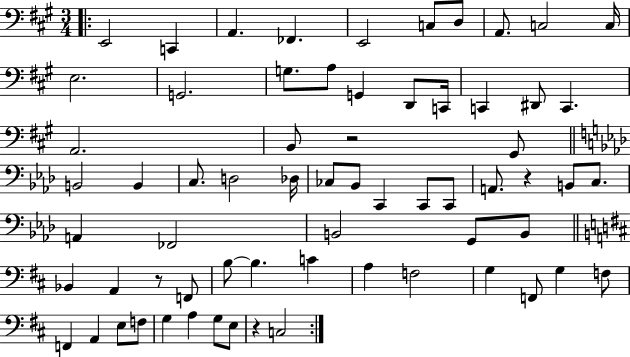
X:1
T:
M:3/4
L:1/8
K:A clef=bass
|: E,,4 =C,,2 | A,,3 _F,,3 | E,,4 =C, D, | A,,3/2 =C,4 =C,/2 |
E,6 | =G,,6 | =G,3/2 A, =G,,2 D,, =C,,/2 | =C,,2 ^D,, =C,,3 |
A,,6 | B,, z4 G,, ||
K:Ab clef=bass
=B,,4 =B,,2 | C,3/2 =D,4 _D,/2 | _C, B,, =C,,2 =C,, =C,, | =A,,3/2 z2 =B,, C,3/2 |
=A,,2 _F,,4 | =B,,4 G,, =B,, ||
K:D clef=bass
_B,,2 A,,2 z =F,, | B,- B,3 =C2 | A,2 =F,4 | G,2 =F,, G,2 =F, |
=F,,2 A,,2 E, =F, | G,2 A,2 G, E, | z2 =C,4 :|